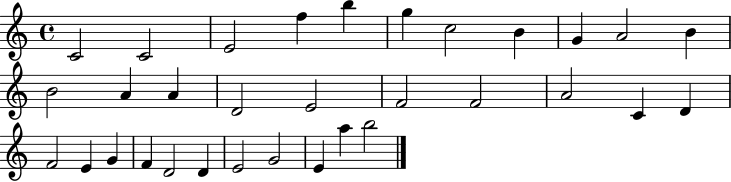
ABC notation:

X:1
T:
M:C
L:1/8
K:C
C4 C4 | E4 f2 b2 | g2 c4 B2 | G2 A4 B2 |
B4 A2 A2 | D4 E4 | F4 F4 | A4 C2 D2 |
F4 E2 G2 | F2 D4 D2 | E4 G4 | E2 a2 b4 |]